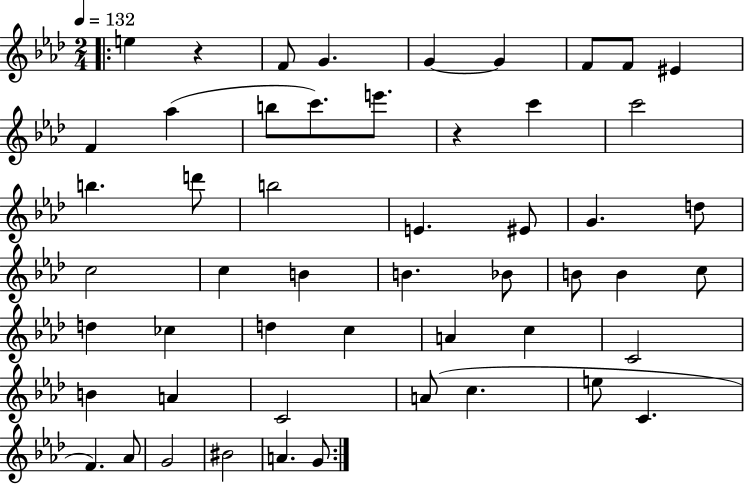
E5/q R/q F4/e G4/q. G4/q G4/q F4/e F4/e E#4/q F4/q Ab5/q B5/e C6/e. E6/e. R/q C6/q C6/h B5/q. D6/e B5/h E4/q. E#4/e G4/q. D5/e C5/h C5/q B4/q B4/q. Bb4/e B4/e B4/q C5/e D5/q Cb5/q D5/q C5/q A4/q C5/q C4/h B4/q A4/q C4/h A4/e C5/q. E5/e C4/q. F4/q. Ab4/e G4/h B#4/h A4/q. G4/e